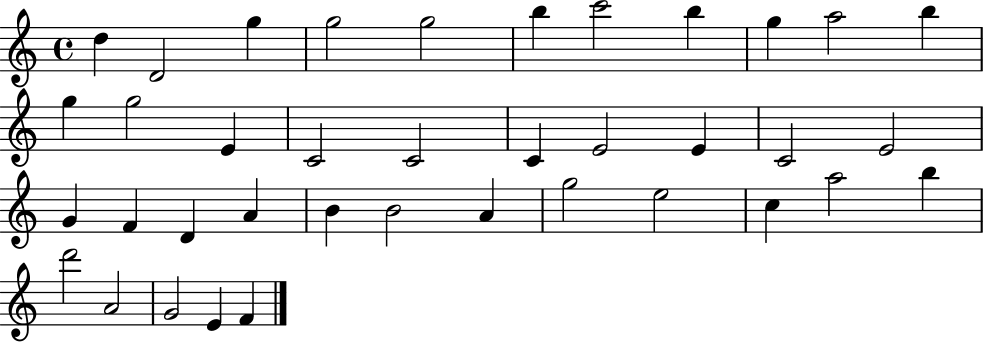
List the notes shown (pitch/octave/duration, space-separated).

D5/q D4/h G5/q G5/h G5/h B5/q C6/h B5/q G5/q A5/h B5/q G5/q G5/h E4/q C4/h C4/h C4/q E4/h E4/q C4/h E4/h G4/q F4/q D4/q A4/q B4/q B4/h A4/q G5/h E5/h C5/q A5/h B5/q D6/h A4/h G4/h E4/q F4/q